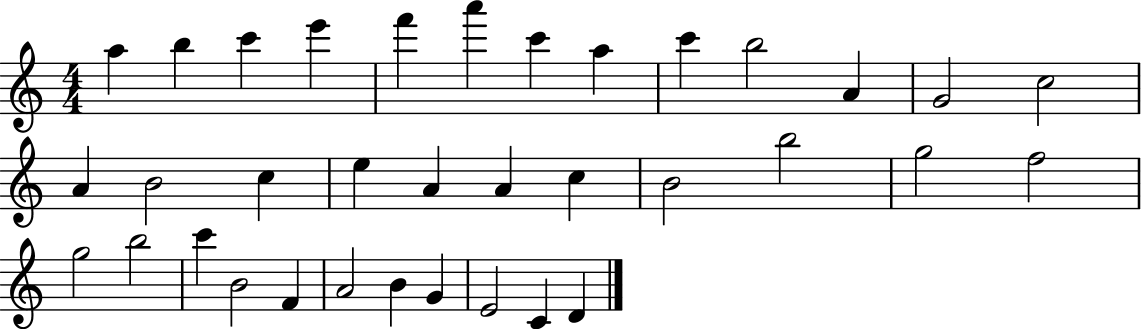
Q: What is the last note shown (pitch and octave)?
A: D4